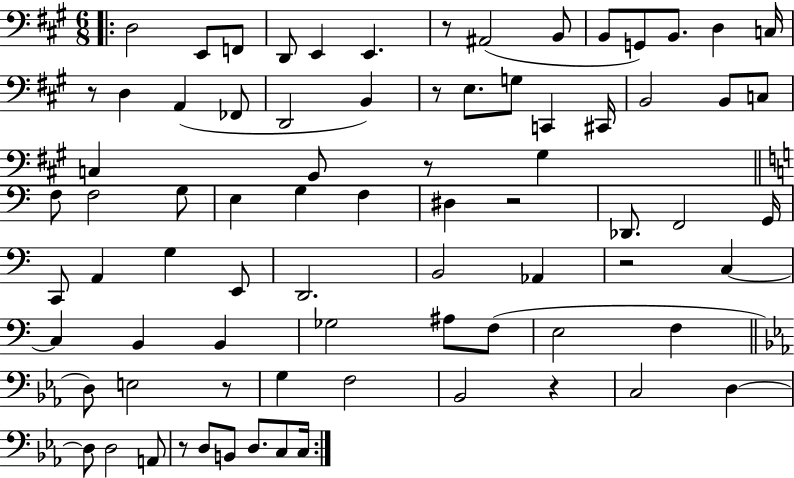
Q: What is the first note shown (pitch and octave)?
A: D3